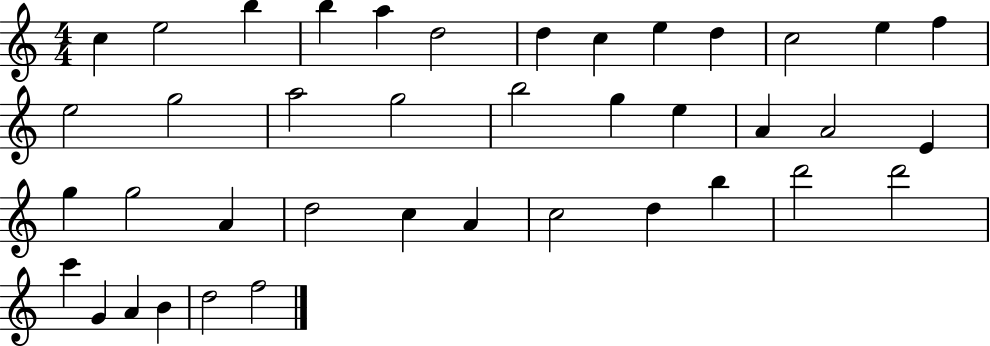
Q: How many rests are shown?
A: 0